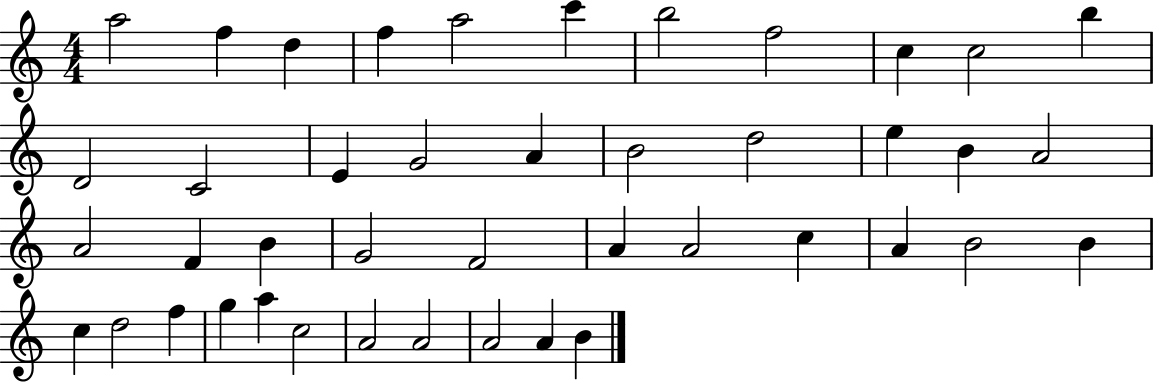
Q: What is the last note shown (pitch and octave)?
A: B4